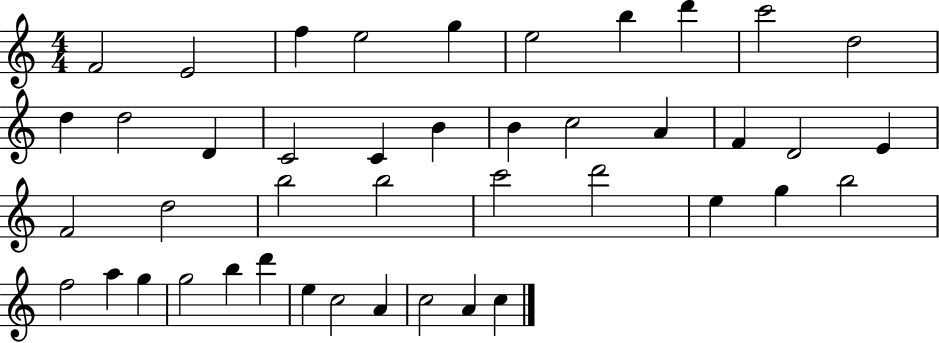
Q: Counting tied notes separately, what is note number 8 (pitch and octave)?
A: D6